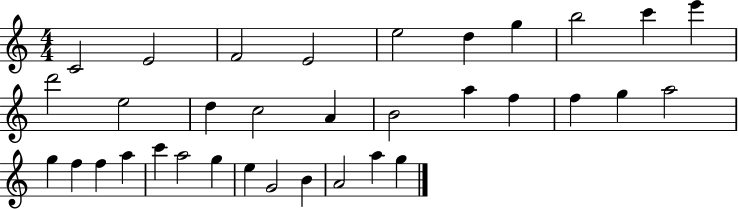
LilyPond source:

{
  \clef treble
  \numericTimeSignature
  \time 4/4
  \key c \major
  c'2 e'2 | f'2 e'2 | e''2 d''4 g''4 | b''2 c'''4 e'''4 | \break d'''2 e''2 | d''4 c''2 a'4 | b'2 a''4 f''4 | f''4 g''4 a''2 | \break g''4 f''4 f''4 a''4 | c'''4 a''2 g''4 | e''4 g'2 b'4 | a'2 a''4 g''4 | \break \bar "|."
}